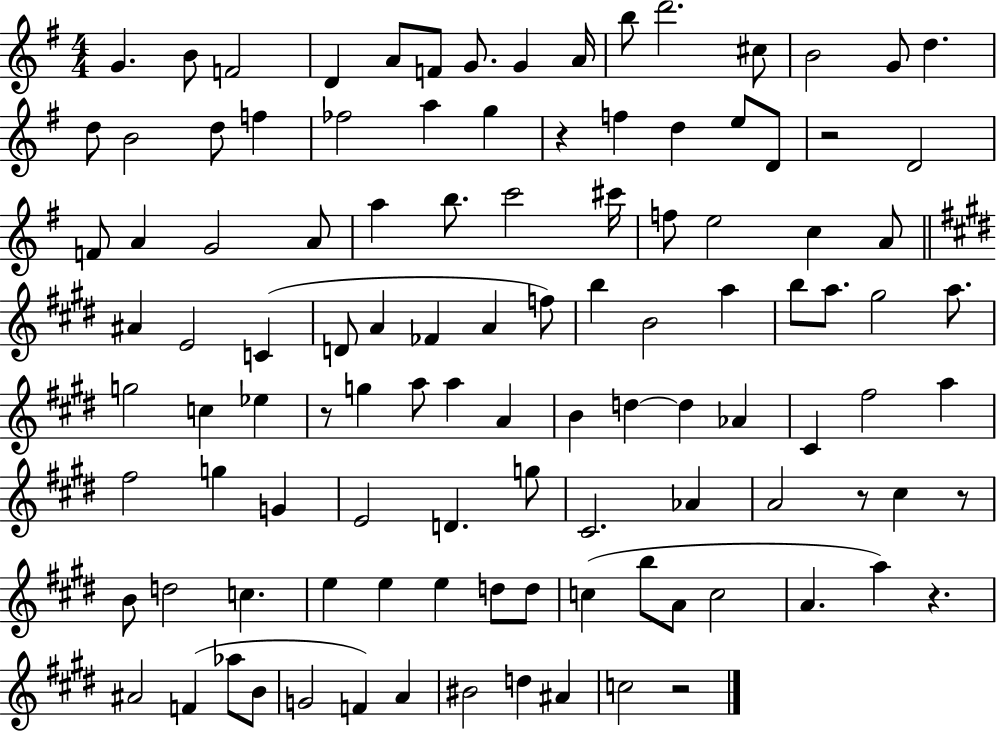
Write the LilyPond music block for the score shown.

{
  \clef treble
  \numericTimeSignature
  \time 4/4
  \key g \major
  g'4. b'8 f'2 | d'4 a'8 f'8 g'8. g'4 a'16 | b''8 d'''2. cis''8 | b'2 g'8 d''4. | \break d''8 b'2 d''8 f''4 | fes''2 a''4 g''4 | r4 f''4 d''4 e''8 d'8 | r2 d'2 | \break f'8 a'4 g'2 a'8 | a''4 b''8. c'''2 cis'''16 | f''8 e''2 c''4 a'8 | \bar "||" \break \key e \major ais'4 e'2 c'4( | d'8 a'4 fes'4 a'4 f''8) | b''4 b'2 a''4 | b''8 a''8. gis''2 a''8. | \break g''2 c''4 ees''4 | r8 g''4 a''8 a''4 a'4 | b'4 d''4~ d''4 aes'4 | cis'4 fis''2 a''4 | \break fis''2 g''4 g'4 | e'2 d'4. g''8 | cis'2. aes'4 | a'2 r8 cis''4 r8 | \break b'8 d''2 c''4. | e''4 e''4 e''4 d''8 d''8 | c''4( b''8 a'8 c''2 | a'4. a''4) r4. | \break ais'2 f'4( aes''8 b'8 | g'2 f'4) a'4 | bis'2 d''4 ais'4 | c''2 r2 | \break \bar "|."
}